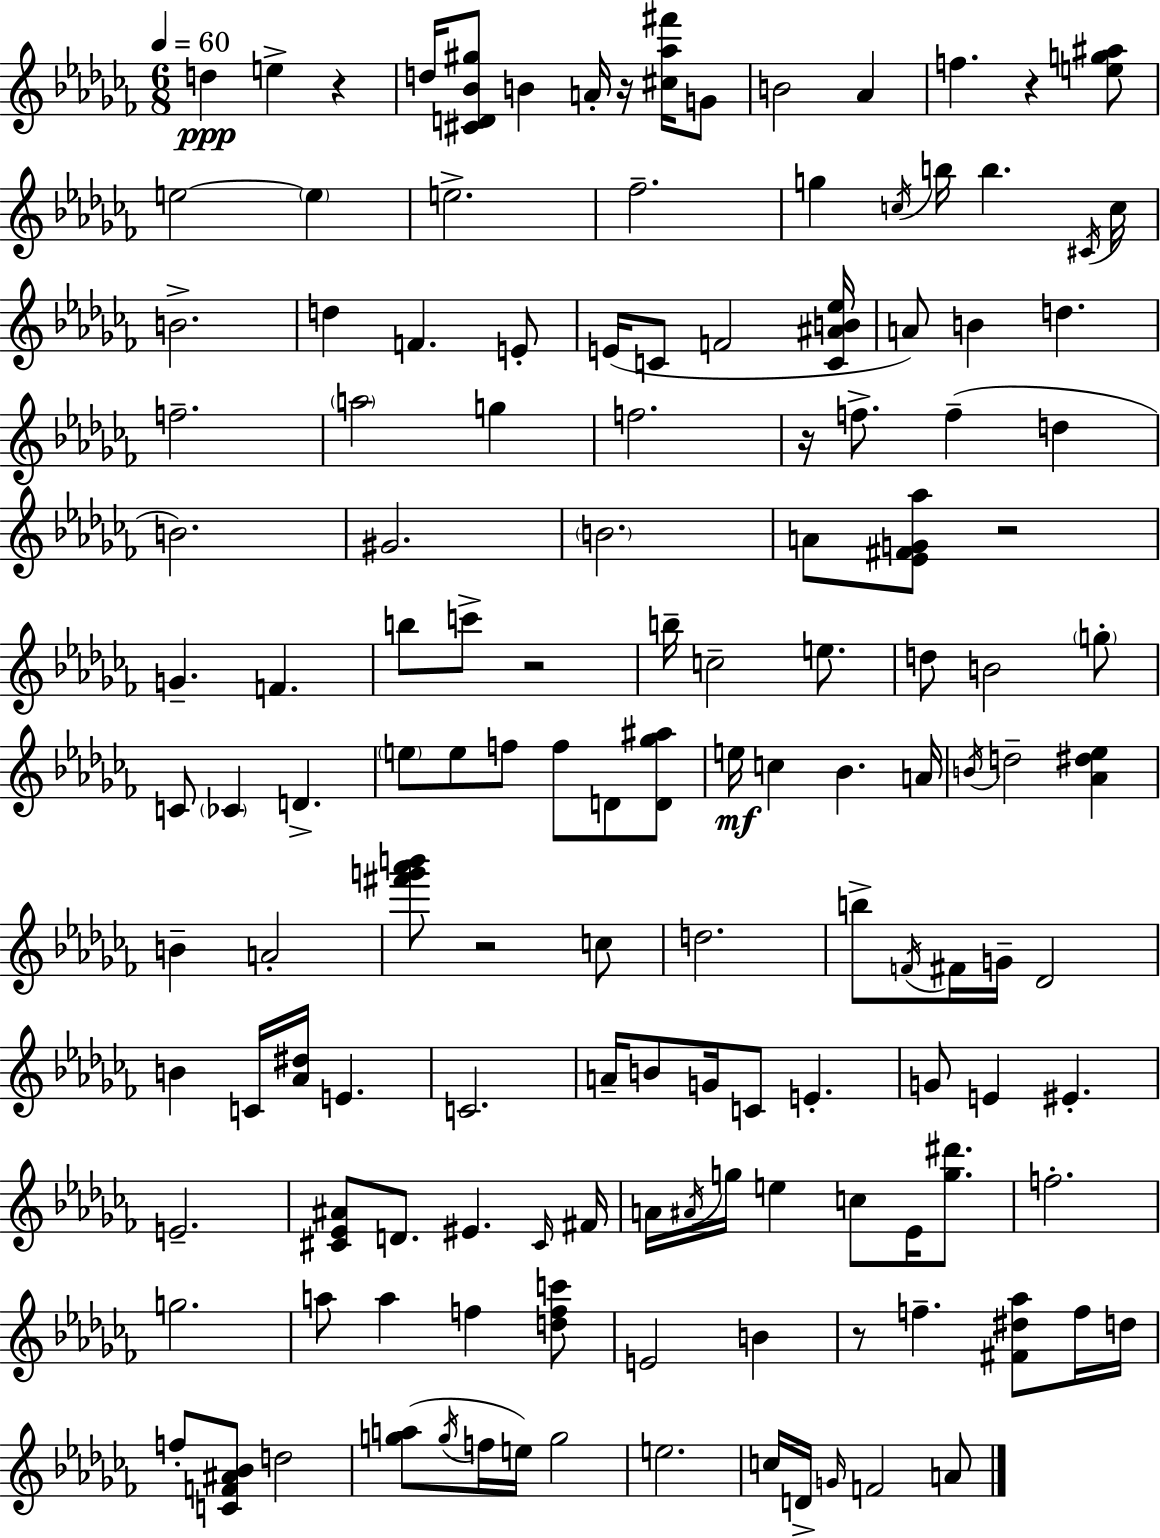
X:1
T:
M:6/8
L:1/8
Q:1/4=60
K:Abm
!ppp!=d2 !accent!=e2 z2 | =d/2 [^C=DB^g] =B2 .=A/2 z/2 [^c_a^f']/2 =G | =B4 A2 | =f3 z2 [=e=g^a] |
=e4- =e2 | !accent!=e6 | !tenuto!f6 | =g2 {/=c/2} =b/2 =b3 {/^C/2} =c/2 |
!accent!=B6 | =d2 =F3 .=E | (=E/2 =C =F4 [=C^A=B_e]/2 | =A) =B2 =d3 |
!tenuto!=f6 | =a4 =g2 | =f6 | z/2 !accent!=f3/2 (!tenuto!=f2 =d2 |
=B6) | ^G6 | =B6 | =A [E^F=G_a] z4 |
!tenuto!=G3 =F3 | =b !accent!=c' z4 | !tenuto!=b/2 !tenuto!=c4 =e3/2 | =d =B4 .=g |
=C _C2 !accent!=D3 | =e =e =f =f =D [=Dg^a] | !mf!=e/2 =c2 B3 =A/2 | {/=B/2} !tenuto!=d4 [A^de]2 |
!tenuto!=B2 .=A4 | [^f'=g'a'=b'] z4 =c | =d6 | !accent!=b {/=F/2} ^F/2 !tenuto!=G/2 D4 |
=B2 =C/2 [A^d]/2 =E3 | =C6 | !tenuto!=A/2 =B =G/2 =C .=E3 | =G =E2 .^E3 |
!tenuto!=E6 | [^CE^A] =D3/2 ^E3 {^C/2} ^F/2 | =A/2 {/^A/2} =g/2 =e2 =c _E/2 [=g^d']3/2 | .=f6 |
=g6 | =a =a2 =f2 [=d=f=c'] | =E4 =B2 | z !tenuto!=f3 [^F^da] =f/2 =d/2 |
.=f [=C=F^AB] =d4 | ([=g=a] {/=g/2} =f/2 =e/2) =g4 | =e6 | =c/2 !accent!=D/2 {=G/2} =F4 =A |]